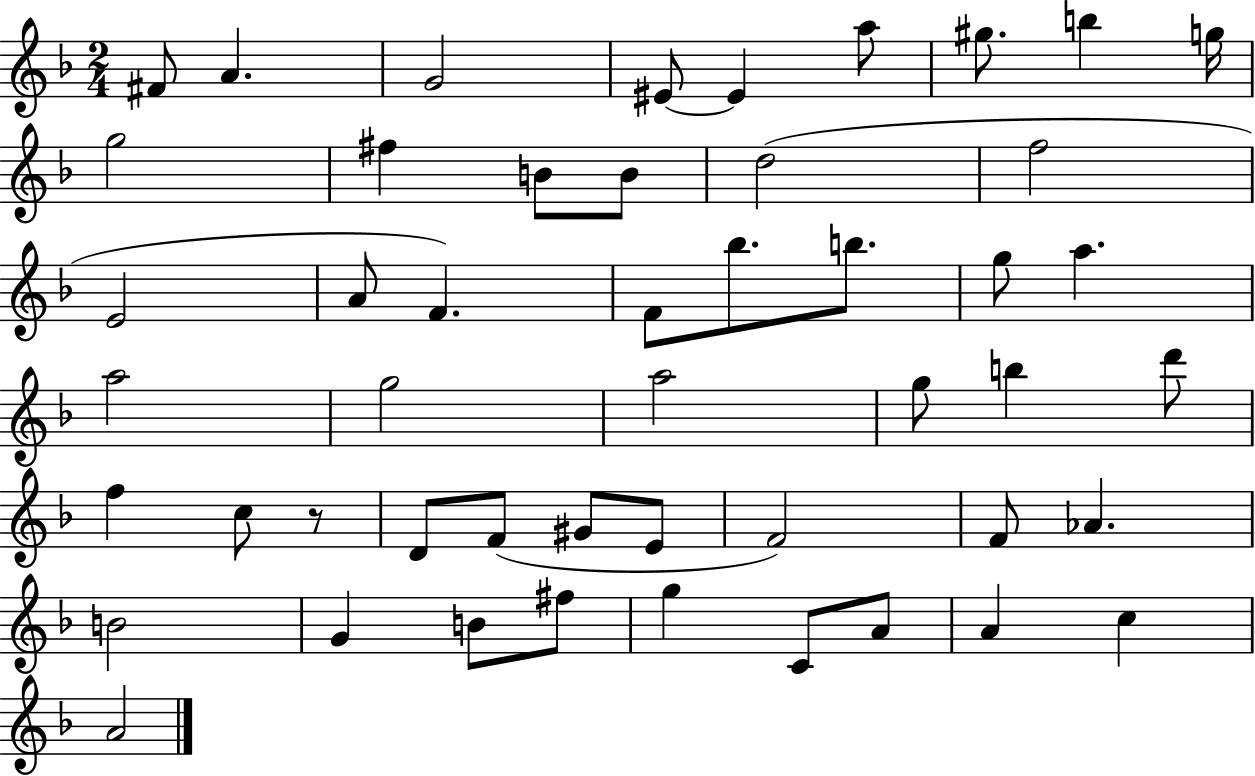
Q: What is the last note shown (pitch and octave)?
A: A4